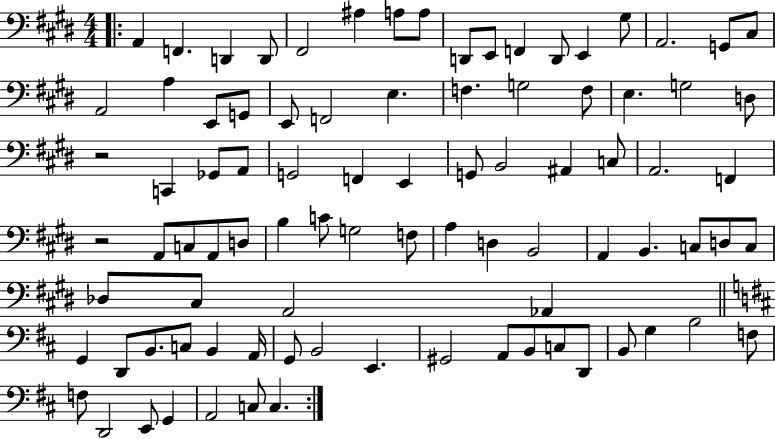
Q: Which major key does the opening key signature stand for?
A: E major